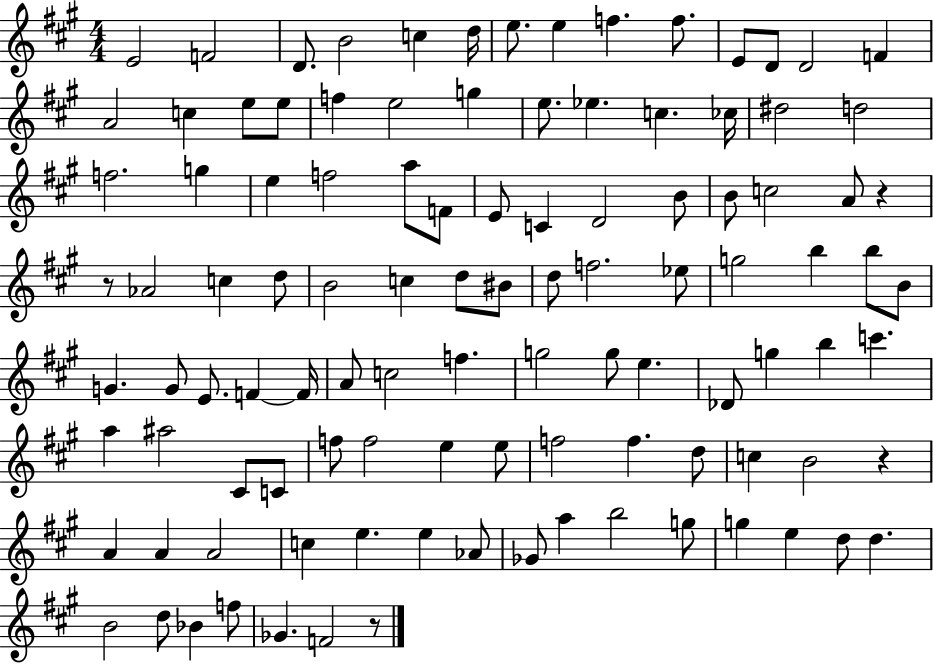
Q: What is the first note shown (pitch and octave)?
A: E4